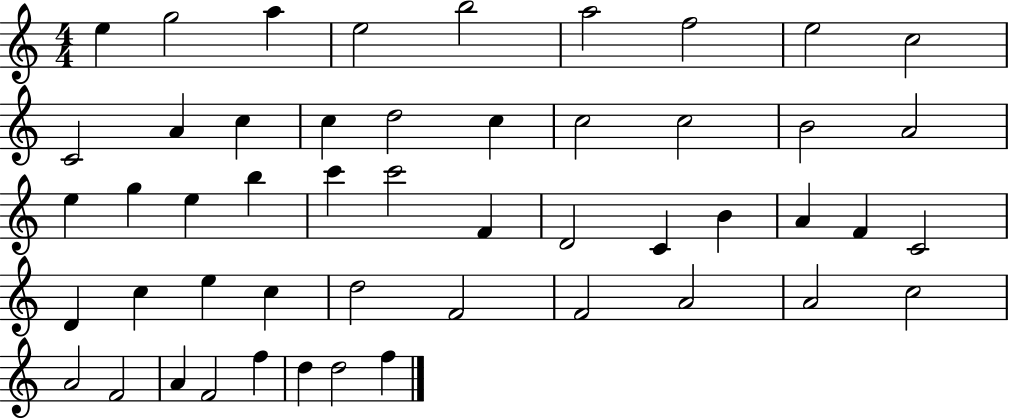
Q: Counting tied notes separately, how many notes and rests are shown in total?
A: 50